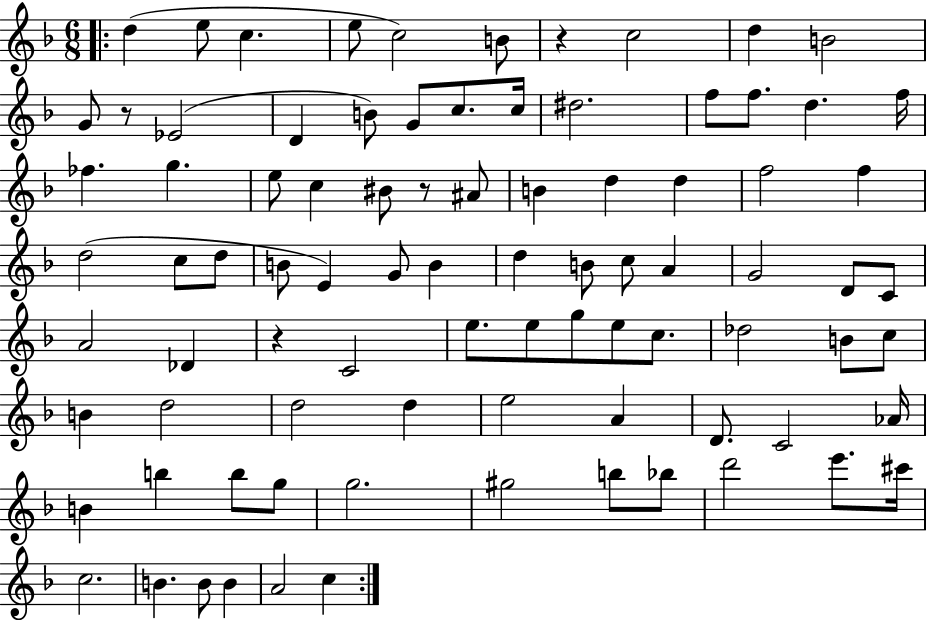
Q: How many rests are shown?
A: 4